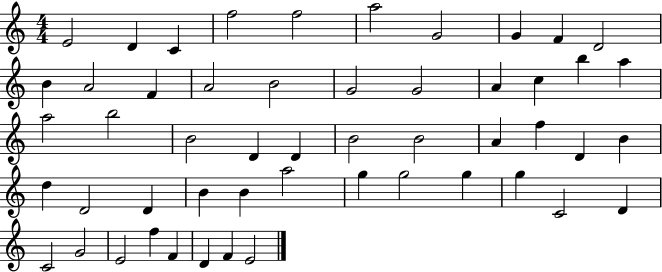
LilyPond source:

{
  \clef treble
  \numericTimeSignature
  \time 4/4
  \key c \major
  e'2 d'4 c'4 | f''2 f''2 | a''2 g'2 | g'4 f'4 d'2 | \break b'4 a'2 f'4 | a'2 b'2 | g'2 g'2 | a'4 c''4 b''4 a''4 | \break a''2 b''2 | b'2 d'4 d'4 | b'2 b'2 | a'4 f''4 d'4 b'4 | \break d''4 d'2 d'4 | b'4 b'4 a''2 | g''4 g''2 g''4 | g''4 c'2 d'4 | \break c'2 g'2 | e'2 f''4 f'4 | d'4 f'4 e'2 | \bar "|."
}